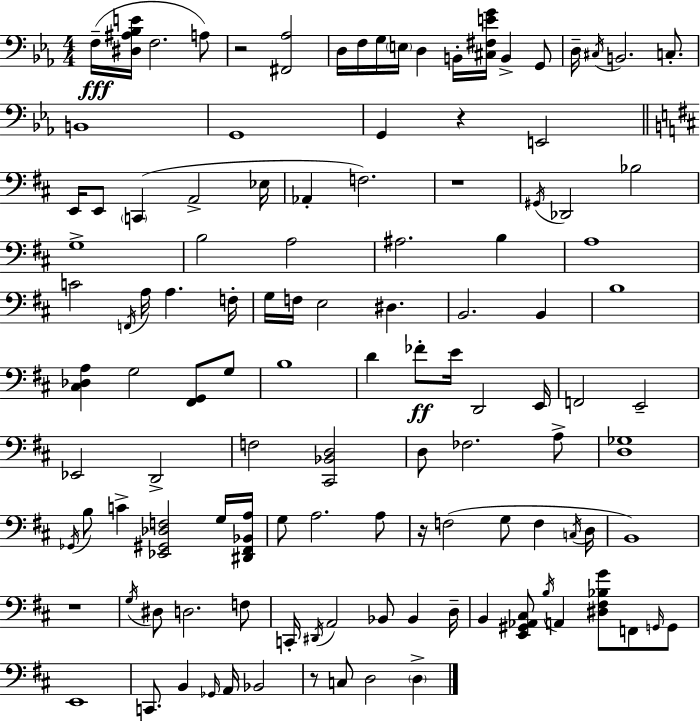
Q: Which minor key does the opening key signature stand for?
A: C minor